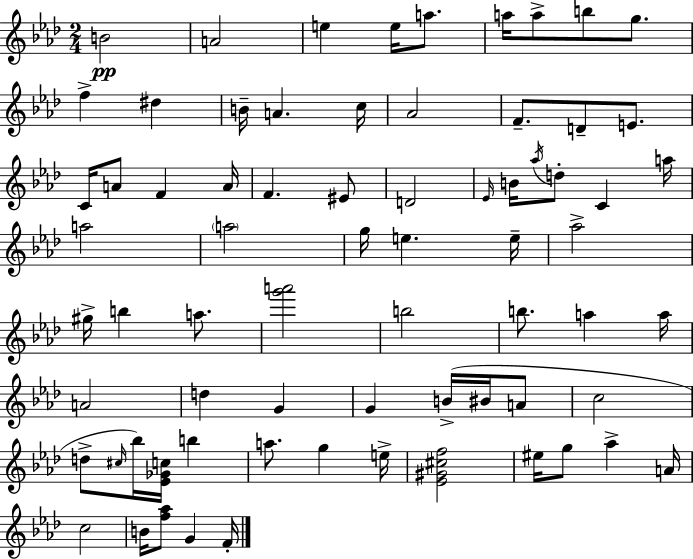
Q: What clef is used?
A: treble